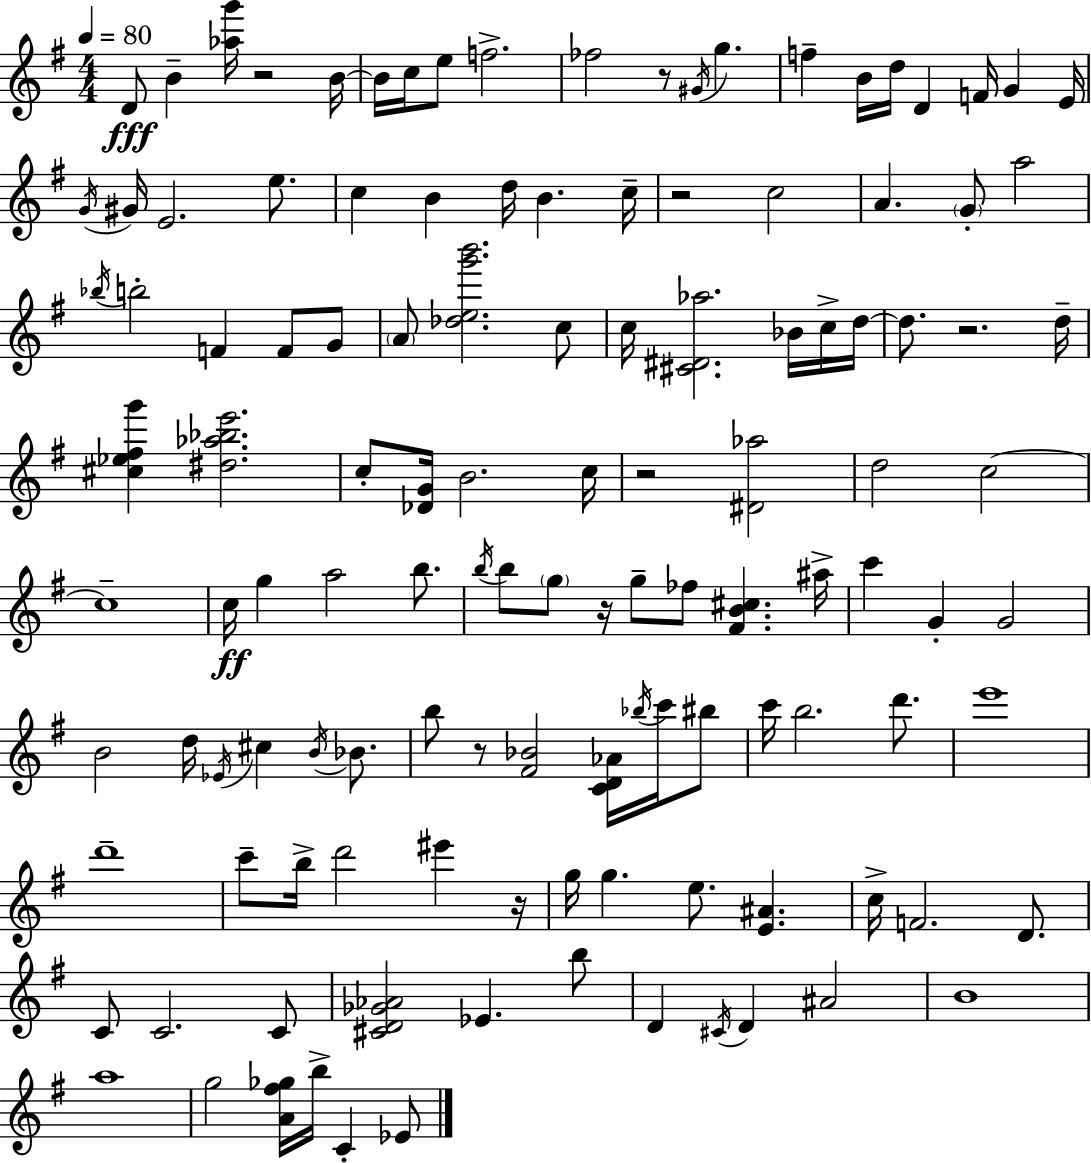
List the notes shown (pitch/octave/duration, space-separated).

D4/e B4/q [Ab5,G6]/s R/h B4/s B4/s C5/s E5/e F5/h. Fb5/h R/e {G#4/s} G5/q. F5/q B4/s D5/s D4/q F4/s G4/q E4/s {G4/s} G#4/s E4/h. E5/e. C5/q B4/q D5/s B4/q. C5/s R/h C5/h A4/q. G4/e A5/h {Bb5/s} B5/h F4/q F4/e G4/e A4/e [Db5,E5,G6,B6]/h. C5/e C5/s [C#4,D#4,Ab5]/h. Bb4/s C5/s D5/s D5/e. R/h. D5/s [C#5,Eb5,F#5,G6]/q [D#5,Ab5,Bb5,E6]/h. C5/e [Db4,G4]/s B4/h. C5/s R/h [D#4,Ab5]/h D5/h C5/h C5/w C5/s G5/q A5/h B5/e. {B5/s} B5/e G5/e R/s G5/e Fb5/e [F#4,B4,C#5]/q. A#5/s C6/q G4/q G4/h B4/h D5/s {Eb4/s} C#5/q {B4/s} Bb4/e. B5/e R/e [F#4,Bb4]/h [C4,D4,Ab4]/s {Bb5/s} C6/s B#5/e C6/s B5/h. D6/e. E6/w D6/w C6/e B5/s D6/h E#6/q R/s G5/s G5/q. E5/e. [E4,A#4]/q. C5/s F4/h. D4/e. C4/e C4/h. C4/e [C#4,D4,Gb4,Ab4]/h Eb4/q. B5/e D4/q {C#4/s} D4/q A#4/h B4/w A5/w G5/h [A4,F#5,Gb5]/s B5/s C4/q Eb4/e